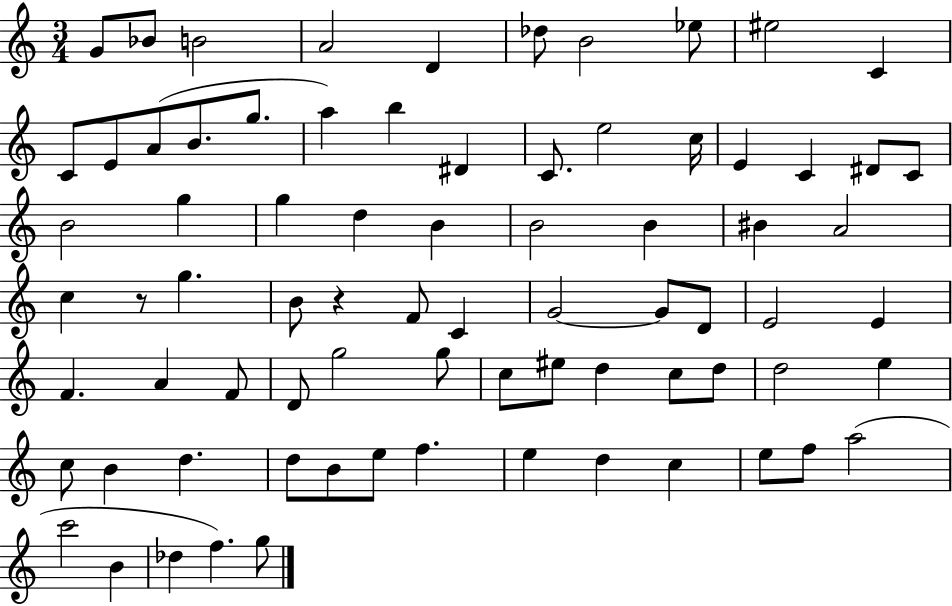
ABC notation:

X:1
T:
M:3/4
L:1/8
K:C
G _B =B4 | A4 D2 | _d B4 _e | ^e4 C2 |
C E (A B3/2 g3/2 | a2) b2 ^D2 | C3/2 e4 c/2 | E2 C2 ^D C |
B4 g2 | g2 d2 B2 | B4 B2 | ^B2 A4 |
c2 z g3 | B z2 F C2 | G4- G D | E4 E2 |
F3 A2 F | D g4 g | c ^e d2 c d | d4 e2 |
c B2 d3 | d B e f3 | e2 d2 c2 | e f (a4 |
c'4 B2 | _d2 f3) g |]